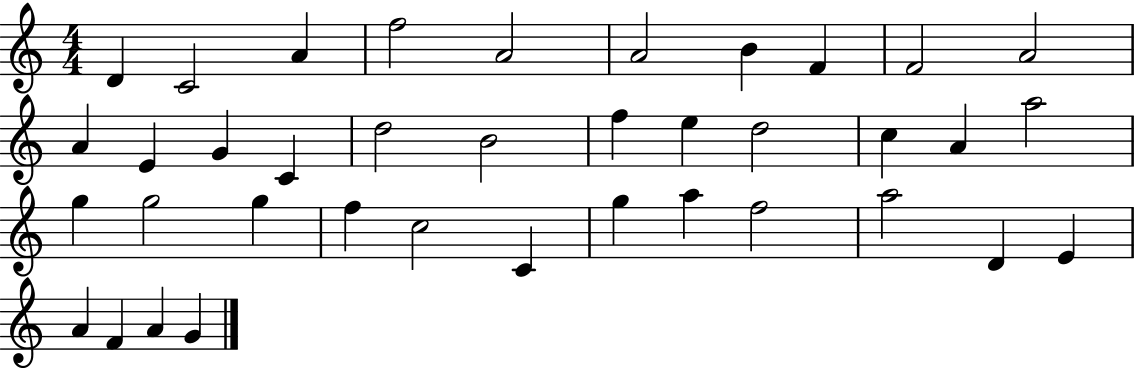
{
  \clef treble
  \numericTimeSignature
  \time 4/4
  \key c \major
  d'4 c'2 a'4 | f''2 a'2 | a'2 b'4 f'4 | f'2 a'2 | \break a'4 e'4 g'4 c'4 | d''2 b'2 | f''4 e''4 d''2 | c''4 a'4 a''2 | \break g''4 g''2 g''4 | f''4 c''2 c'4 | g''4 a''4 f''2 | a''2 d'4 e'4 | \break a'4 f'4 a'4 g'4 | \bar "|."
}